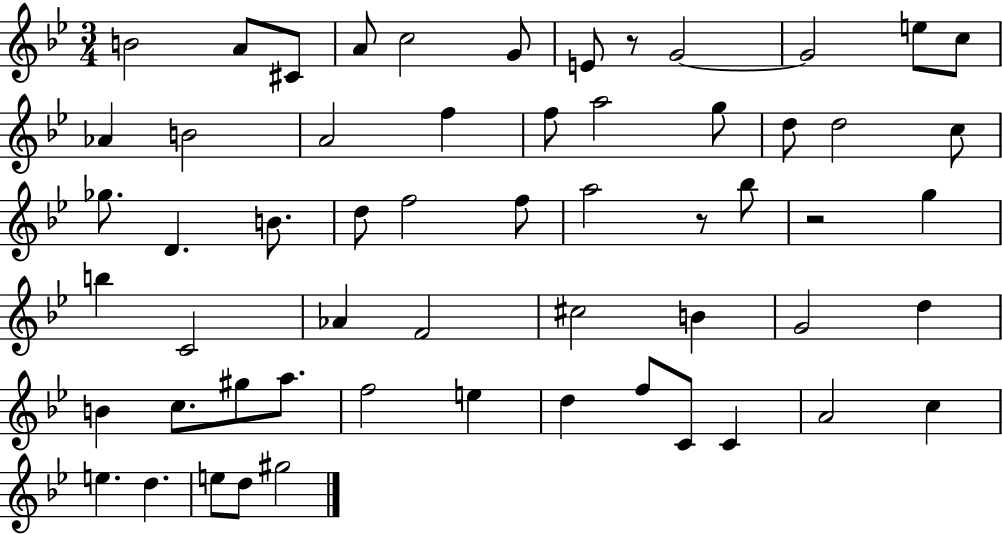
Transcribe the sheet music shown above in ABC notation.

X:1
T:
M:3/4
L:1/8
K:Bb
=B4 A ^C | A c4 G | =E z G4- | G4 =e c |
_A2 =B4 | A4 f2 | f a4 g | d d4 c |
_g3/2 D3 =B3/2 | d f4 f | a4 z b | z4 g2 |
=b2 C4 | _A2 F4 | ^c4 =B2 | G4 d2 |
=B2 c3/2 ^g a3/2 | f4 =e2 | d2 f C C2 | A4 c2 |
=e3 d3 | =e d ^g4 |]